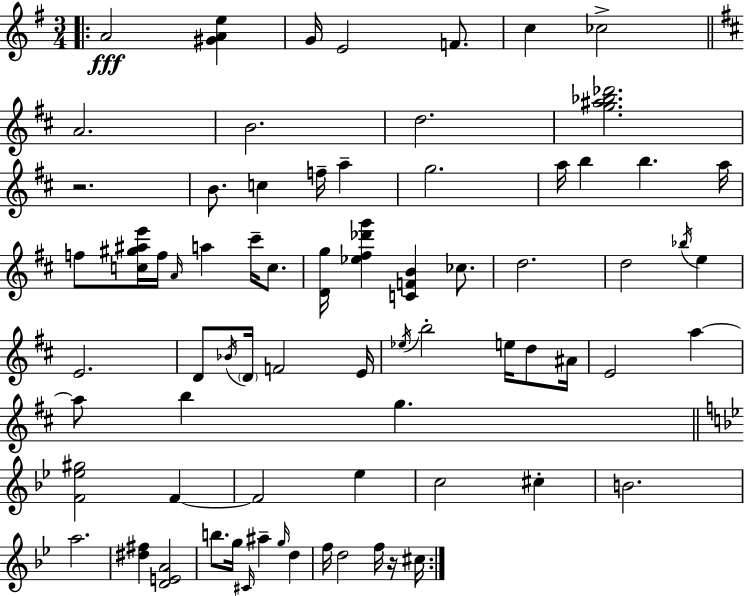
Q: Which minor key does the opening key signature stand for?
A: E minor